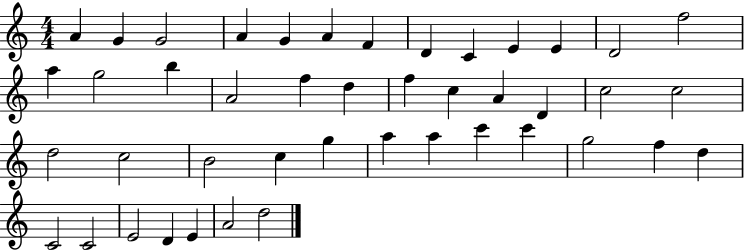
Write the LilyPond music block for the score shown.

{
  \clef treble
  \numericTimeSignature
  \time 4/4
  \key c \major
  a'4 g'4 g'2 | a'4 g'4 a'4 f'4 | d'4 c'4 e'4 e'4 | d'2 f''2 | \break a''4 g''2 b''4 | a'2 f''4 d''4 | f''4 c''4 a'4 d'4 | c''2 c''2 | \break d''2 c''2 | b'2 c''4 g''4 | a''4 a''4 c'''4 c'''4 | g''2 f''4 d''4 | \break c'2 c'2 | e'2 d'4 e'4 | a'2 d''2 | \bar "|."
}